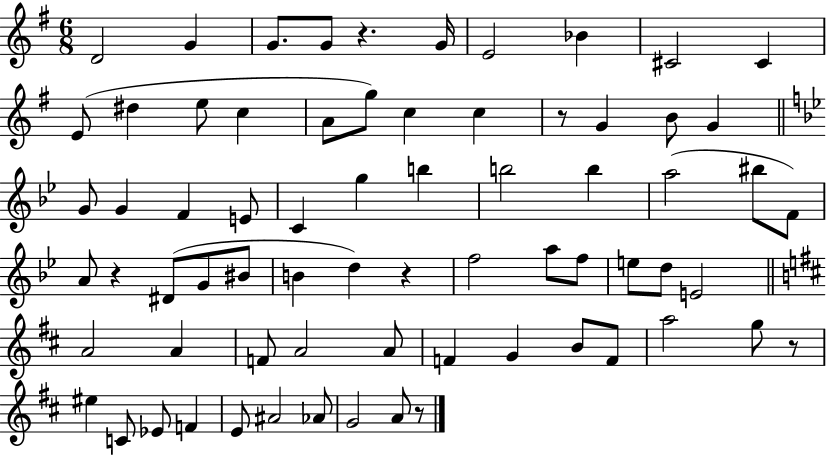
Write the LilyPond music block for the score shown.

{
  \clef treble
  \numericTimeSignature
  \time 6/8
  \key g \major
  d'2 g'4 | g'8. g'8 r4. g'16 | e'2 bes'4 | cis'2 cis'4 | \break e'8( dis''4 e''8 c''4 | a'8 g''8) c''4 c''4 | r8 g'4 b'8 g'4 | \bar "||" \break \key g \minor g'8 g'4 f'4 e'8 | c'4 g''4 b''4 | b''2 b''4 | a''2( bis''8 f'8) | \break a'8 r4 dis'8( g'8 bis'8 | b'4 d''4) r4 | f''2 a''8 f''8 | e''8 d''8 e'2 | \break \bar "||" \break \key b \minor a'2 a'4 | f'8 a'2 a'8 | f'4 g'4 b'8 f'8 | a''2 g''8 r8 | \break eis''4 c'8 ees'8 f'4 | e'8 ais'2 aes'8 | g'2 a'8 r8 | \bar "|."
}